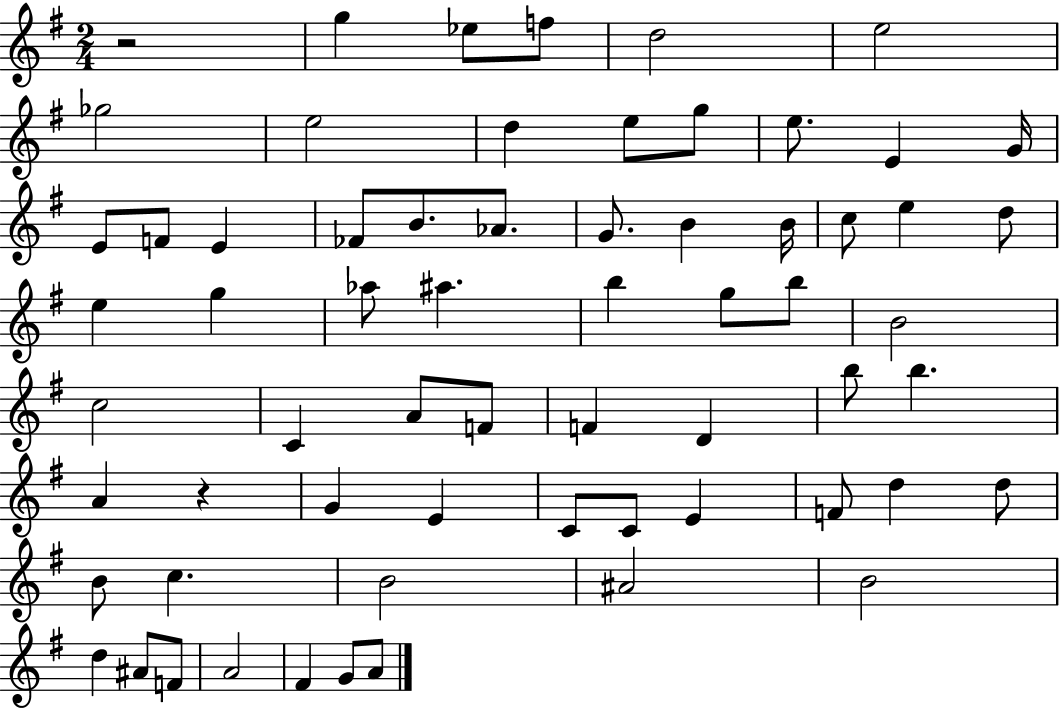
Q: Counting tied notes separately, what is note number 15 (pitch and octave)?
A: F4